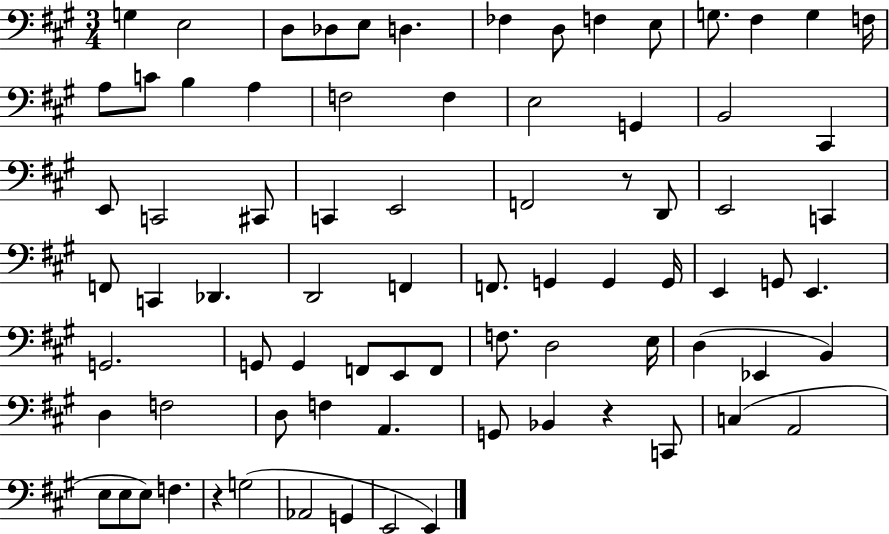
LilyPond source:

{
  \clef bass
  \numericTimeSignature
  \time 3/4
  \key a \major
  g4 e2 | d8 des8 e8 d4. | fes4 d8 f4 e8 | g8. fis4 g4 f16 | \break a8 c'8 b4 a4 | f2 f4 | e2 g,4 | b,2 cis,4 | \break e,8 c,2 cis,8 | c,4 e,2 | f,2 r8 d,8 | e,2 c,4 | \break f,8 c,4 des,4. | d,2 f,4 | f,8. g,4 g,4 g,16 | e,4 g,8 e,4. | \break g,2. | g,8 g,4 f,8 e,8 f,8 | f8. d2 e16 | d4( ees,4 b,4) | \break d4 f2 | d8 f4 a,4. | g,8 bes,4 r4 c,8 | c4( a,2 | \break e8 e8 e8) f4. | r4 g2( | aes,2 g,4 | e,2 e,4) | \break \bar "|."
}